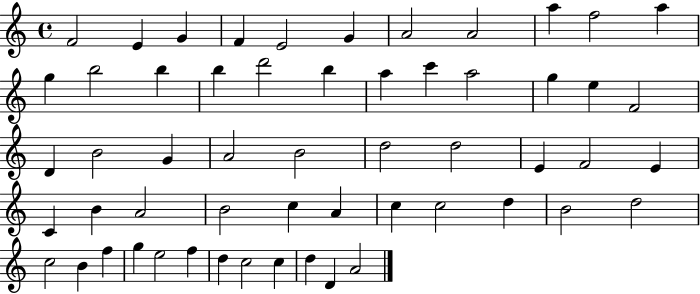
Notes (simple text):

F4/h E4/q G4/q F4/q E4/h G4/q A4/h A4/h A5/q F5/h A5/q G5/q B5/h B5/q B5/q D6/h B5/q A5/q C6/q A5/h G5/q E5/q F4/h D4/q B4/h G4/q A4/h B4/h D5/h D5/h E4/q F4/h E4/q C4/q B4/q A4/h B4/h C5/q A4/q C5/q C5/h D5/q B4/h D5/h C5/h B4/q F5/q G5/q E5/h F5/q D5/q C5/h C5/q D5/q D4/q A4/h